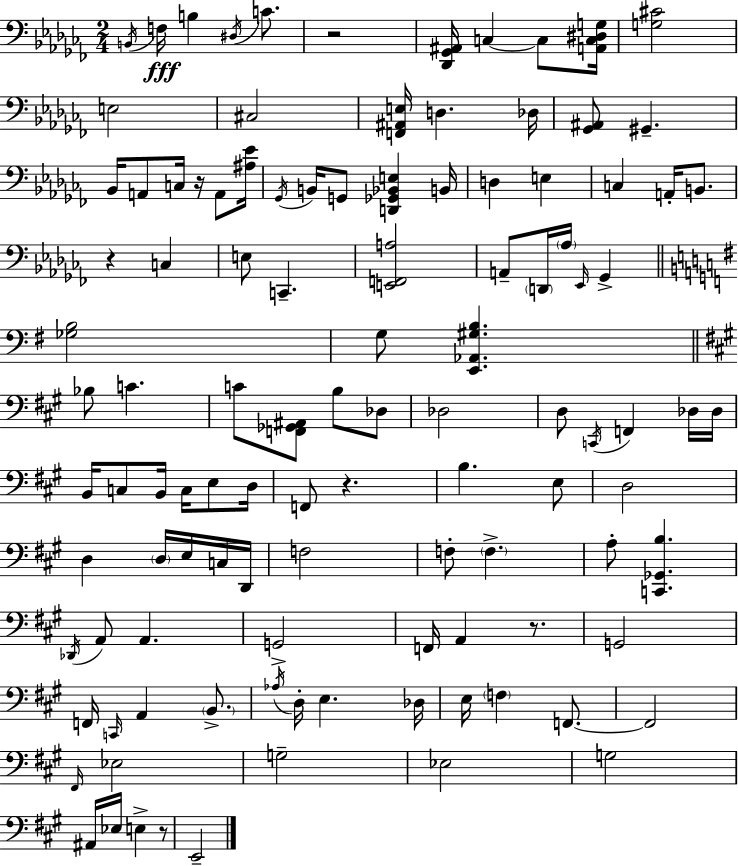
X:1
T:
M:2/4
L:1/8
K:Abm clef=bass
{/=B,,/2} !fff!=F,/2 =B,2 {/^D,/2} =C3/2 | z4 | [D,,G,,^A,,]/2 =C,2- =C, [=A,,=C,^D,=G,]/2 | [=G,^C]4 |
=E,4 | ^C,4 | [=F,,^A,,=E,]/2 =D,3 _D,/2 | [G,,^A,,] !tenuto!^G,,3 |
B,,/2 =A,, =C,/2 z/2 =A,, [^A,E]/2 | {/G,,/2} =B,,/2 =G,, [=D,,_G,,_B,,=E,]2 =B,,/2 | =D,2 =E,2 | =C,2 .=A,,/2 =B,,3/2 |
z2 =C,2 | =E, !tenuto!=C,,3 | [=E,,=F,,=A,]4 | !tenuto!=A,, =D,,/2 _A,/2 {E,,/2} !accent!G,,2 ||
K:Em clef=bass
[_G,B,]4 | G, [E,,_A,,^G,B,]3 ||
K:A clef=bass
_B, =C3 | =C [=F,,_G,,^A,,] B, _D, | _D,4 | D, {/=C,,/2} =F,,2 _D,/2 _D,/2 |
B,,/2 =C, B,,/2 =C,/2 E, D,/2 | =F,, z3 | B,3 E, | D,4 |
D,2 D,/2 E,/2 =C,/2 D,,/2 | =F,4 | .=F, !accent!=F,3 | .A, [=C,,_G,,B,]3 |
{/_D,,/2} A,, A,,3 | !accent!=G,,4 | =F,,/2 A,,2 z3/2 | =G,,4 |
=F,,/2 {=C,,/2} A,,2 !accent!B,,3/2 | {/_A,/2} .D,/2 E,3 _D,/2 | E,/2 =F,2 =F,,3/2- | =F,,4 |
{F,,/2} _E,4 | !tenuto!=G,4 | _E,4 | =G,4 |
^A,,/2 _E,/2 !accent!=E,2 z | !tenuto!E,,4 |]